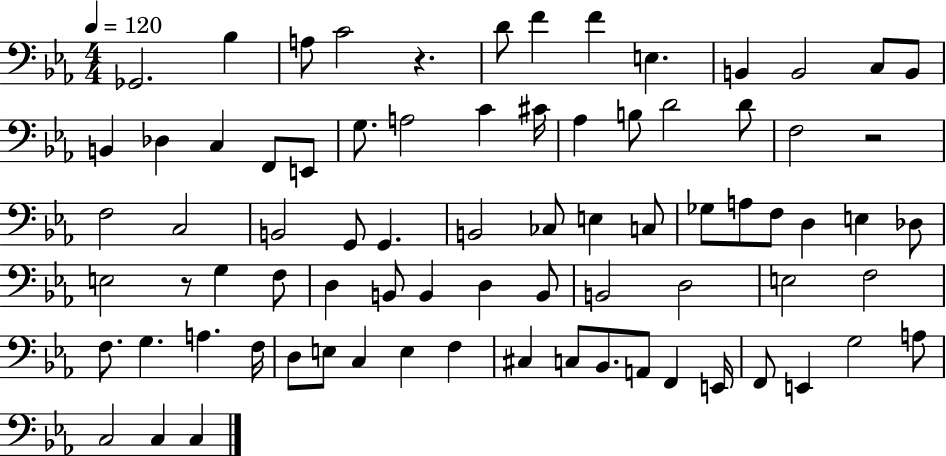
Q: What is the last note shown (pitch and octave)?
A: C3